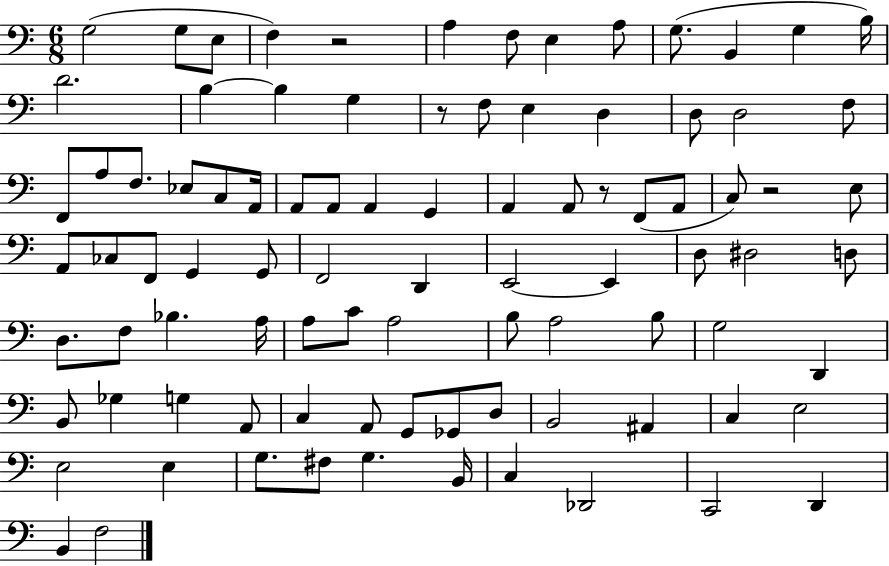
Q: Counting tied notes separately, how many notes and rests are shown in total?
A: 91